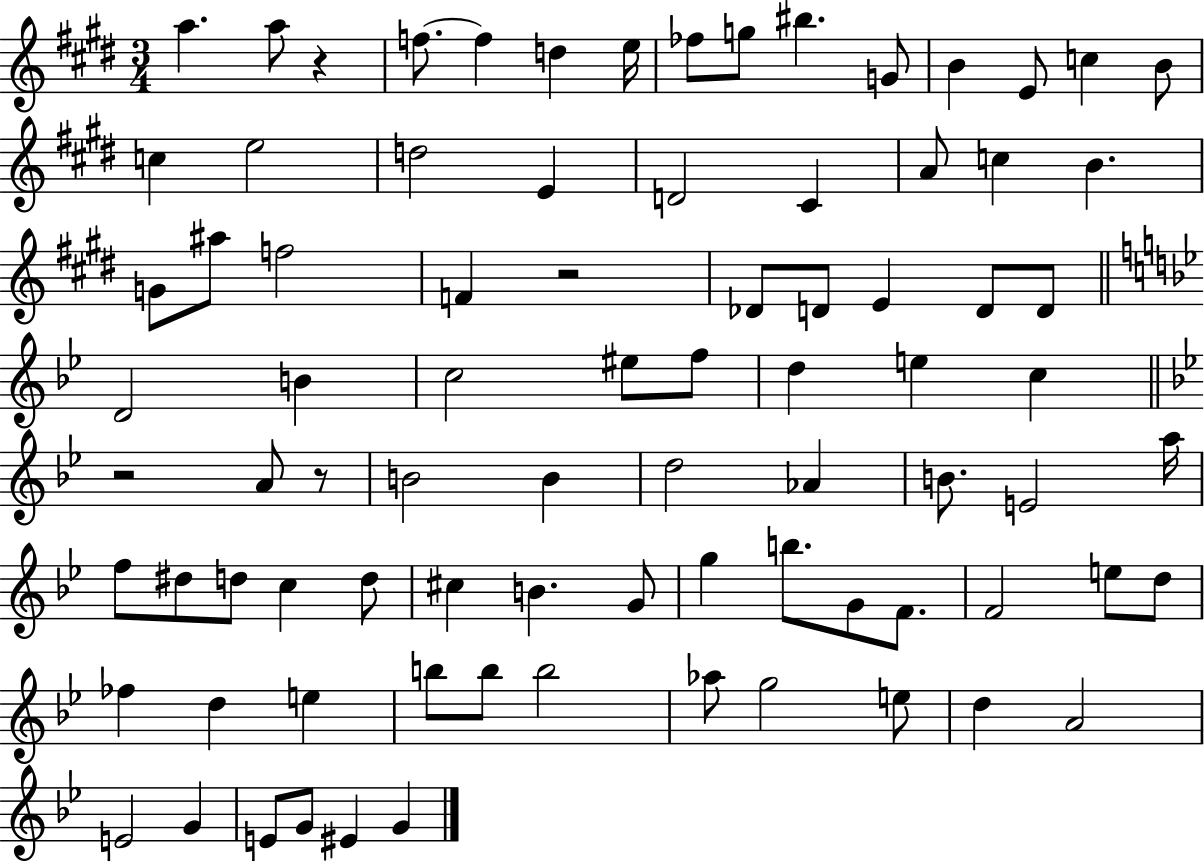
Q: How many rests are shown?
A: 4